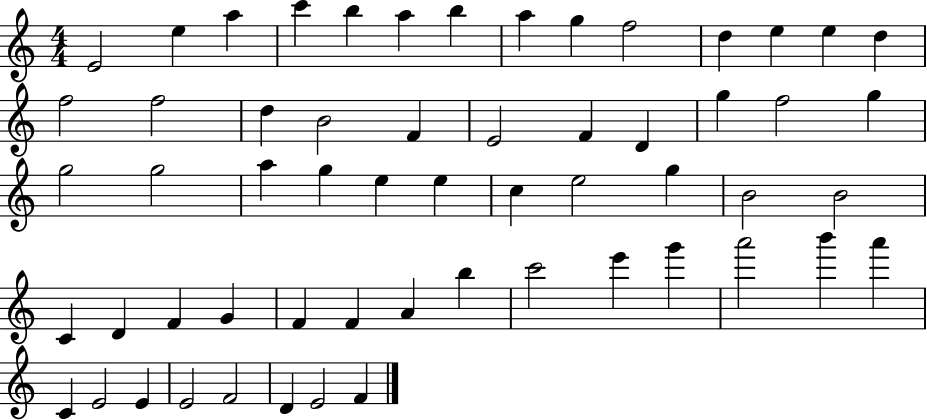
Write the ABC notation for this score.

X:1
T:
M:4/4
L:1/8
K:C
E4 e2 a2 | c'2 b2 a2 b2 | a2 g2 f4 | d2 e2 e2 d2 |
f4 f4 | d2 B4 F2 | E4 F2 D2 | g2 f4 g2 |
g4 g4 | a2 g2 e2 e2 | c2 e4 g2 | B4 B4 |
C2 D2 F2 G2 | F2 F2 A2 b2 | c'4 e'2 g'2 | a'4 b'2 a'2 |
C2 E4 E2 | E4 F4 | D2 E4 F2 |]